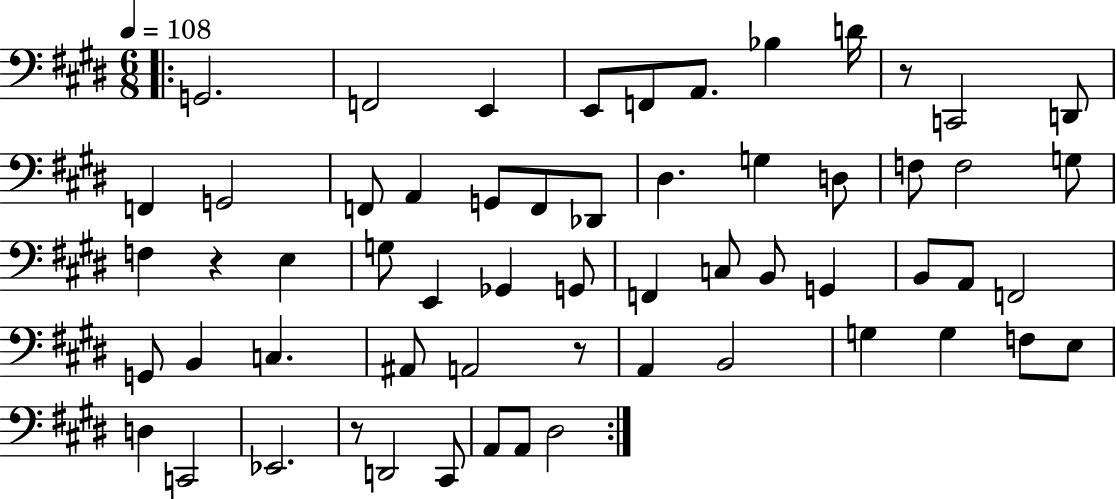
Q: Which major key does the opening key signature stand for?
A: E major